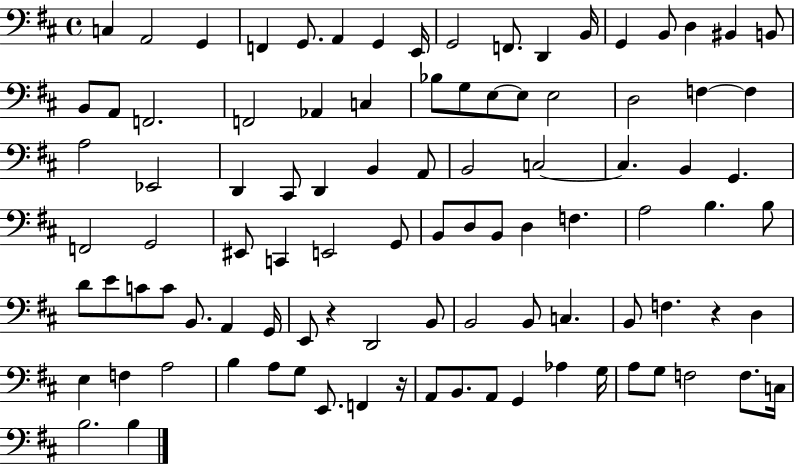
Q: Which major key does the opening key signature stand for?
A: D major